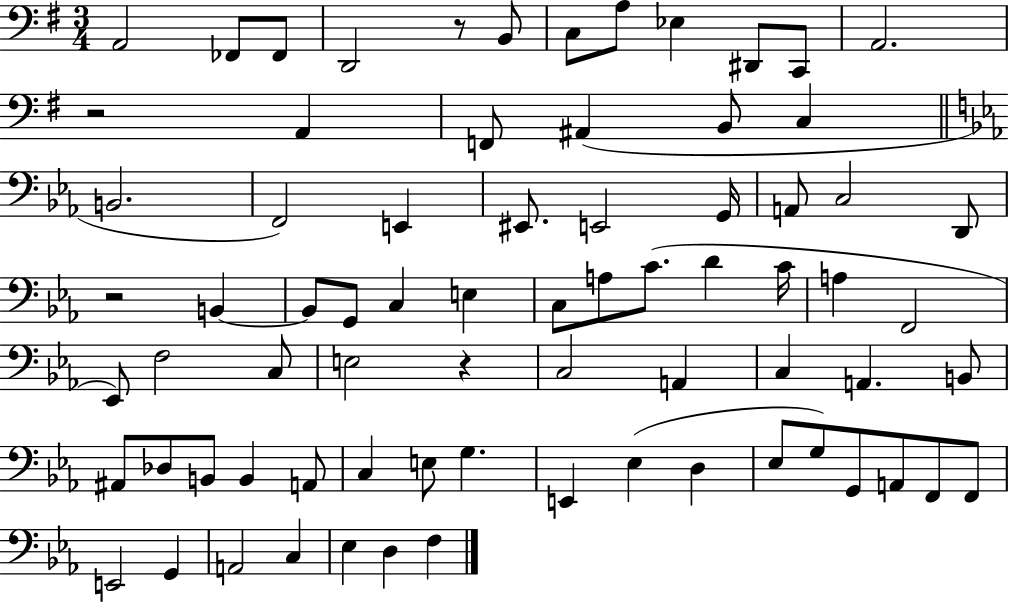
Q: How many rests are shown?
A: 4